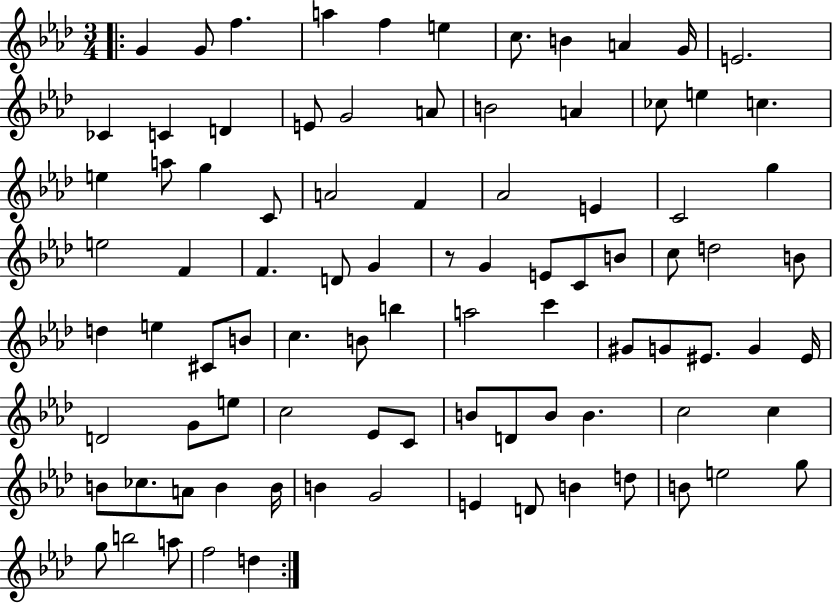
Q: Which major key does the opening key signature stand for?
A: Ab major